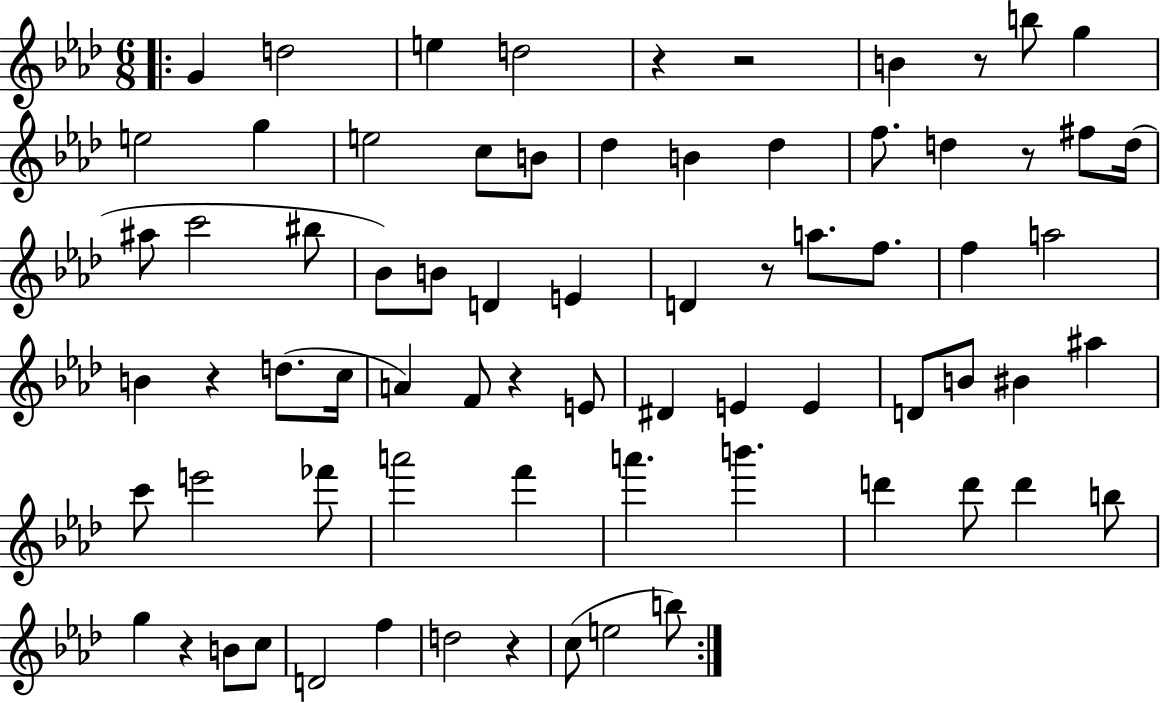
{
  \clef treble
  \numericTimeSignature
  \time 6/8
  \key aes \major
  \repeat volta 2 { \bar ".|:" g'4 d''2 | e''4 d''2 | r4 r2 | b'4 r8 b''8 g''4 | \break e''2 g''4 | e''2 c''8 b'8 | des''4 b'4 des''4 | f''8. d''4 r8 fis''8 d''16( | \break ais''8 c'''2 bis''8 | bes'8) b'8 d'4 e'4 | d'4 r8 a''8. f''8. | f''4 a''2 | \break b'4 r4 d''8.( c''16 | a'4) f'8 r4 e'8 | dis'4 e'4 e'4 | d'8 b'8 bis'4 ais''4 | \break c'''8 e'''2 fes'''8 | a'''2 f'''4 | a'''4. b'''4. | d'''4 d'''8 d'''4 b''8 | \break g''4 r4 b'8 c''8 | d'2 f''4 | d''2 r4 | c''8( e''2 b''8) | \break }
}